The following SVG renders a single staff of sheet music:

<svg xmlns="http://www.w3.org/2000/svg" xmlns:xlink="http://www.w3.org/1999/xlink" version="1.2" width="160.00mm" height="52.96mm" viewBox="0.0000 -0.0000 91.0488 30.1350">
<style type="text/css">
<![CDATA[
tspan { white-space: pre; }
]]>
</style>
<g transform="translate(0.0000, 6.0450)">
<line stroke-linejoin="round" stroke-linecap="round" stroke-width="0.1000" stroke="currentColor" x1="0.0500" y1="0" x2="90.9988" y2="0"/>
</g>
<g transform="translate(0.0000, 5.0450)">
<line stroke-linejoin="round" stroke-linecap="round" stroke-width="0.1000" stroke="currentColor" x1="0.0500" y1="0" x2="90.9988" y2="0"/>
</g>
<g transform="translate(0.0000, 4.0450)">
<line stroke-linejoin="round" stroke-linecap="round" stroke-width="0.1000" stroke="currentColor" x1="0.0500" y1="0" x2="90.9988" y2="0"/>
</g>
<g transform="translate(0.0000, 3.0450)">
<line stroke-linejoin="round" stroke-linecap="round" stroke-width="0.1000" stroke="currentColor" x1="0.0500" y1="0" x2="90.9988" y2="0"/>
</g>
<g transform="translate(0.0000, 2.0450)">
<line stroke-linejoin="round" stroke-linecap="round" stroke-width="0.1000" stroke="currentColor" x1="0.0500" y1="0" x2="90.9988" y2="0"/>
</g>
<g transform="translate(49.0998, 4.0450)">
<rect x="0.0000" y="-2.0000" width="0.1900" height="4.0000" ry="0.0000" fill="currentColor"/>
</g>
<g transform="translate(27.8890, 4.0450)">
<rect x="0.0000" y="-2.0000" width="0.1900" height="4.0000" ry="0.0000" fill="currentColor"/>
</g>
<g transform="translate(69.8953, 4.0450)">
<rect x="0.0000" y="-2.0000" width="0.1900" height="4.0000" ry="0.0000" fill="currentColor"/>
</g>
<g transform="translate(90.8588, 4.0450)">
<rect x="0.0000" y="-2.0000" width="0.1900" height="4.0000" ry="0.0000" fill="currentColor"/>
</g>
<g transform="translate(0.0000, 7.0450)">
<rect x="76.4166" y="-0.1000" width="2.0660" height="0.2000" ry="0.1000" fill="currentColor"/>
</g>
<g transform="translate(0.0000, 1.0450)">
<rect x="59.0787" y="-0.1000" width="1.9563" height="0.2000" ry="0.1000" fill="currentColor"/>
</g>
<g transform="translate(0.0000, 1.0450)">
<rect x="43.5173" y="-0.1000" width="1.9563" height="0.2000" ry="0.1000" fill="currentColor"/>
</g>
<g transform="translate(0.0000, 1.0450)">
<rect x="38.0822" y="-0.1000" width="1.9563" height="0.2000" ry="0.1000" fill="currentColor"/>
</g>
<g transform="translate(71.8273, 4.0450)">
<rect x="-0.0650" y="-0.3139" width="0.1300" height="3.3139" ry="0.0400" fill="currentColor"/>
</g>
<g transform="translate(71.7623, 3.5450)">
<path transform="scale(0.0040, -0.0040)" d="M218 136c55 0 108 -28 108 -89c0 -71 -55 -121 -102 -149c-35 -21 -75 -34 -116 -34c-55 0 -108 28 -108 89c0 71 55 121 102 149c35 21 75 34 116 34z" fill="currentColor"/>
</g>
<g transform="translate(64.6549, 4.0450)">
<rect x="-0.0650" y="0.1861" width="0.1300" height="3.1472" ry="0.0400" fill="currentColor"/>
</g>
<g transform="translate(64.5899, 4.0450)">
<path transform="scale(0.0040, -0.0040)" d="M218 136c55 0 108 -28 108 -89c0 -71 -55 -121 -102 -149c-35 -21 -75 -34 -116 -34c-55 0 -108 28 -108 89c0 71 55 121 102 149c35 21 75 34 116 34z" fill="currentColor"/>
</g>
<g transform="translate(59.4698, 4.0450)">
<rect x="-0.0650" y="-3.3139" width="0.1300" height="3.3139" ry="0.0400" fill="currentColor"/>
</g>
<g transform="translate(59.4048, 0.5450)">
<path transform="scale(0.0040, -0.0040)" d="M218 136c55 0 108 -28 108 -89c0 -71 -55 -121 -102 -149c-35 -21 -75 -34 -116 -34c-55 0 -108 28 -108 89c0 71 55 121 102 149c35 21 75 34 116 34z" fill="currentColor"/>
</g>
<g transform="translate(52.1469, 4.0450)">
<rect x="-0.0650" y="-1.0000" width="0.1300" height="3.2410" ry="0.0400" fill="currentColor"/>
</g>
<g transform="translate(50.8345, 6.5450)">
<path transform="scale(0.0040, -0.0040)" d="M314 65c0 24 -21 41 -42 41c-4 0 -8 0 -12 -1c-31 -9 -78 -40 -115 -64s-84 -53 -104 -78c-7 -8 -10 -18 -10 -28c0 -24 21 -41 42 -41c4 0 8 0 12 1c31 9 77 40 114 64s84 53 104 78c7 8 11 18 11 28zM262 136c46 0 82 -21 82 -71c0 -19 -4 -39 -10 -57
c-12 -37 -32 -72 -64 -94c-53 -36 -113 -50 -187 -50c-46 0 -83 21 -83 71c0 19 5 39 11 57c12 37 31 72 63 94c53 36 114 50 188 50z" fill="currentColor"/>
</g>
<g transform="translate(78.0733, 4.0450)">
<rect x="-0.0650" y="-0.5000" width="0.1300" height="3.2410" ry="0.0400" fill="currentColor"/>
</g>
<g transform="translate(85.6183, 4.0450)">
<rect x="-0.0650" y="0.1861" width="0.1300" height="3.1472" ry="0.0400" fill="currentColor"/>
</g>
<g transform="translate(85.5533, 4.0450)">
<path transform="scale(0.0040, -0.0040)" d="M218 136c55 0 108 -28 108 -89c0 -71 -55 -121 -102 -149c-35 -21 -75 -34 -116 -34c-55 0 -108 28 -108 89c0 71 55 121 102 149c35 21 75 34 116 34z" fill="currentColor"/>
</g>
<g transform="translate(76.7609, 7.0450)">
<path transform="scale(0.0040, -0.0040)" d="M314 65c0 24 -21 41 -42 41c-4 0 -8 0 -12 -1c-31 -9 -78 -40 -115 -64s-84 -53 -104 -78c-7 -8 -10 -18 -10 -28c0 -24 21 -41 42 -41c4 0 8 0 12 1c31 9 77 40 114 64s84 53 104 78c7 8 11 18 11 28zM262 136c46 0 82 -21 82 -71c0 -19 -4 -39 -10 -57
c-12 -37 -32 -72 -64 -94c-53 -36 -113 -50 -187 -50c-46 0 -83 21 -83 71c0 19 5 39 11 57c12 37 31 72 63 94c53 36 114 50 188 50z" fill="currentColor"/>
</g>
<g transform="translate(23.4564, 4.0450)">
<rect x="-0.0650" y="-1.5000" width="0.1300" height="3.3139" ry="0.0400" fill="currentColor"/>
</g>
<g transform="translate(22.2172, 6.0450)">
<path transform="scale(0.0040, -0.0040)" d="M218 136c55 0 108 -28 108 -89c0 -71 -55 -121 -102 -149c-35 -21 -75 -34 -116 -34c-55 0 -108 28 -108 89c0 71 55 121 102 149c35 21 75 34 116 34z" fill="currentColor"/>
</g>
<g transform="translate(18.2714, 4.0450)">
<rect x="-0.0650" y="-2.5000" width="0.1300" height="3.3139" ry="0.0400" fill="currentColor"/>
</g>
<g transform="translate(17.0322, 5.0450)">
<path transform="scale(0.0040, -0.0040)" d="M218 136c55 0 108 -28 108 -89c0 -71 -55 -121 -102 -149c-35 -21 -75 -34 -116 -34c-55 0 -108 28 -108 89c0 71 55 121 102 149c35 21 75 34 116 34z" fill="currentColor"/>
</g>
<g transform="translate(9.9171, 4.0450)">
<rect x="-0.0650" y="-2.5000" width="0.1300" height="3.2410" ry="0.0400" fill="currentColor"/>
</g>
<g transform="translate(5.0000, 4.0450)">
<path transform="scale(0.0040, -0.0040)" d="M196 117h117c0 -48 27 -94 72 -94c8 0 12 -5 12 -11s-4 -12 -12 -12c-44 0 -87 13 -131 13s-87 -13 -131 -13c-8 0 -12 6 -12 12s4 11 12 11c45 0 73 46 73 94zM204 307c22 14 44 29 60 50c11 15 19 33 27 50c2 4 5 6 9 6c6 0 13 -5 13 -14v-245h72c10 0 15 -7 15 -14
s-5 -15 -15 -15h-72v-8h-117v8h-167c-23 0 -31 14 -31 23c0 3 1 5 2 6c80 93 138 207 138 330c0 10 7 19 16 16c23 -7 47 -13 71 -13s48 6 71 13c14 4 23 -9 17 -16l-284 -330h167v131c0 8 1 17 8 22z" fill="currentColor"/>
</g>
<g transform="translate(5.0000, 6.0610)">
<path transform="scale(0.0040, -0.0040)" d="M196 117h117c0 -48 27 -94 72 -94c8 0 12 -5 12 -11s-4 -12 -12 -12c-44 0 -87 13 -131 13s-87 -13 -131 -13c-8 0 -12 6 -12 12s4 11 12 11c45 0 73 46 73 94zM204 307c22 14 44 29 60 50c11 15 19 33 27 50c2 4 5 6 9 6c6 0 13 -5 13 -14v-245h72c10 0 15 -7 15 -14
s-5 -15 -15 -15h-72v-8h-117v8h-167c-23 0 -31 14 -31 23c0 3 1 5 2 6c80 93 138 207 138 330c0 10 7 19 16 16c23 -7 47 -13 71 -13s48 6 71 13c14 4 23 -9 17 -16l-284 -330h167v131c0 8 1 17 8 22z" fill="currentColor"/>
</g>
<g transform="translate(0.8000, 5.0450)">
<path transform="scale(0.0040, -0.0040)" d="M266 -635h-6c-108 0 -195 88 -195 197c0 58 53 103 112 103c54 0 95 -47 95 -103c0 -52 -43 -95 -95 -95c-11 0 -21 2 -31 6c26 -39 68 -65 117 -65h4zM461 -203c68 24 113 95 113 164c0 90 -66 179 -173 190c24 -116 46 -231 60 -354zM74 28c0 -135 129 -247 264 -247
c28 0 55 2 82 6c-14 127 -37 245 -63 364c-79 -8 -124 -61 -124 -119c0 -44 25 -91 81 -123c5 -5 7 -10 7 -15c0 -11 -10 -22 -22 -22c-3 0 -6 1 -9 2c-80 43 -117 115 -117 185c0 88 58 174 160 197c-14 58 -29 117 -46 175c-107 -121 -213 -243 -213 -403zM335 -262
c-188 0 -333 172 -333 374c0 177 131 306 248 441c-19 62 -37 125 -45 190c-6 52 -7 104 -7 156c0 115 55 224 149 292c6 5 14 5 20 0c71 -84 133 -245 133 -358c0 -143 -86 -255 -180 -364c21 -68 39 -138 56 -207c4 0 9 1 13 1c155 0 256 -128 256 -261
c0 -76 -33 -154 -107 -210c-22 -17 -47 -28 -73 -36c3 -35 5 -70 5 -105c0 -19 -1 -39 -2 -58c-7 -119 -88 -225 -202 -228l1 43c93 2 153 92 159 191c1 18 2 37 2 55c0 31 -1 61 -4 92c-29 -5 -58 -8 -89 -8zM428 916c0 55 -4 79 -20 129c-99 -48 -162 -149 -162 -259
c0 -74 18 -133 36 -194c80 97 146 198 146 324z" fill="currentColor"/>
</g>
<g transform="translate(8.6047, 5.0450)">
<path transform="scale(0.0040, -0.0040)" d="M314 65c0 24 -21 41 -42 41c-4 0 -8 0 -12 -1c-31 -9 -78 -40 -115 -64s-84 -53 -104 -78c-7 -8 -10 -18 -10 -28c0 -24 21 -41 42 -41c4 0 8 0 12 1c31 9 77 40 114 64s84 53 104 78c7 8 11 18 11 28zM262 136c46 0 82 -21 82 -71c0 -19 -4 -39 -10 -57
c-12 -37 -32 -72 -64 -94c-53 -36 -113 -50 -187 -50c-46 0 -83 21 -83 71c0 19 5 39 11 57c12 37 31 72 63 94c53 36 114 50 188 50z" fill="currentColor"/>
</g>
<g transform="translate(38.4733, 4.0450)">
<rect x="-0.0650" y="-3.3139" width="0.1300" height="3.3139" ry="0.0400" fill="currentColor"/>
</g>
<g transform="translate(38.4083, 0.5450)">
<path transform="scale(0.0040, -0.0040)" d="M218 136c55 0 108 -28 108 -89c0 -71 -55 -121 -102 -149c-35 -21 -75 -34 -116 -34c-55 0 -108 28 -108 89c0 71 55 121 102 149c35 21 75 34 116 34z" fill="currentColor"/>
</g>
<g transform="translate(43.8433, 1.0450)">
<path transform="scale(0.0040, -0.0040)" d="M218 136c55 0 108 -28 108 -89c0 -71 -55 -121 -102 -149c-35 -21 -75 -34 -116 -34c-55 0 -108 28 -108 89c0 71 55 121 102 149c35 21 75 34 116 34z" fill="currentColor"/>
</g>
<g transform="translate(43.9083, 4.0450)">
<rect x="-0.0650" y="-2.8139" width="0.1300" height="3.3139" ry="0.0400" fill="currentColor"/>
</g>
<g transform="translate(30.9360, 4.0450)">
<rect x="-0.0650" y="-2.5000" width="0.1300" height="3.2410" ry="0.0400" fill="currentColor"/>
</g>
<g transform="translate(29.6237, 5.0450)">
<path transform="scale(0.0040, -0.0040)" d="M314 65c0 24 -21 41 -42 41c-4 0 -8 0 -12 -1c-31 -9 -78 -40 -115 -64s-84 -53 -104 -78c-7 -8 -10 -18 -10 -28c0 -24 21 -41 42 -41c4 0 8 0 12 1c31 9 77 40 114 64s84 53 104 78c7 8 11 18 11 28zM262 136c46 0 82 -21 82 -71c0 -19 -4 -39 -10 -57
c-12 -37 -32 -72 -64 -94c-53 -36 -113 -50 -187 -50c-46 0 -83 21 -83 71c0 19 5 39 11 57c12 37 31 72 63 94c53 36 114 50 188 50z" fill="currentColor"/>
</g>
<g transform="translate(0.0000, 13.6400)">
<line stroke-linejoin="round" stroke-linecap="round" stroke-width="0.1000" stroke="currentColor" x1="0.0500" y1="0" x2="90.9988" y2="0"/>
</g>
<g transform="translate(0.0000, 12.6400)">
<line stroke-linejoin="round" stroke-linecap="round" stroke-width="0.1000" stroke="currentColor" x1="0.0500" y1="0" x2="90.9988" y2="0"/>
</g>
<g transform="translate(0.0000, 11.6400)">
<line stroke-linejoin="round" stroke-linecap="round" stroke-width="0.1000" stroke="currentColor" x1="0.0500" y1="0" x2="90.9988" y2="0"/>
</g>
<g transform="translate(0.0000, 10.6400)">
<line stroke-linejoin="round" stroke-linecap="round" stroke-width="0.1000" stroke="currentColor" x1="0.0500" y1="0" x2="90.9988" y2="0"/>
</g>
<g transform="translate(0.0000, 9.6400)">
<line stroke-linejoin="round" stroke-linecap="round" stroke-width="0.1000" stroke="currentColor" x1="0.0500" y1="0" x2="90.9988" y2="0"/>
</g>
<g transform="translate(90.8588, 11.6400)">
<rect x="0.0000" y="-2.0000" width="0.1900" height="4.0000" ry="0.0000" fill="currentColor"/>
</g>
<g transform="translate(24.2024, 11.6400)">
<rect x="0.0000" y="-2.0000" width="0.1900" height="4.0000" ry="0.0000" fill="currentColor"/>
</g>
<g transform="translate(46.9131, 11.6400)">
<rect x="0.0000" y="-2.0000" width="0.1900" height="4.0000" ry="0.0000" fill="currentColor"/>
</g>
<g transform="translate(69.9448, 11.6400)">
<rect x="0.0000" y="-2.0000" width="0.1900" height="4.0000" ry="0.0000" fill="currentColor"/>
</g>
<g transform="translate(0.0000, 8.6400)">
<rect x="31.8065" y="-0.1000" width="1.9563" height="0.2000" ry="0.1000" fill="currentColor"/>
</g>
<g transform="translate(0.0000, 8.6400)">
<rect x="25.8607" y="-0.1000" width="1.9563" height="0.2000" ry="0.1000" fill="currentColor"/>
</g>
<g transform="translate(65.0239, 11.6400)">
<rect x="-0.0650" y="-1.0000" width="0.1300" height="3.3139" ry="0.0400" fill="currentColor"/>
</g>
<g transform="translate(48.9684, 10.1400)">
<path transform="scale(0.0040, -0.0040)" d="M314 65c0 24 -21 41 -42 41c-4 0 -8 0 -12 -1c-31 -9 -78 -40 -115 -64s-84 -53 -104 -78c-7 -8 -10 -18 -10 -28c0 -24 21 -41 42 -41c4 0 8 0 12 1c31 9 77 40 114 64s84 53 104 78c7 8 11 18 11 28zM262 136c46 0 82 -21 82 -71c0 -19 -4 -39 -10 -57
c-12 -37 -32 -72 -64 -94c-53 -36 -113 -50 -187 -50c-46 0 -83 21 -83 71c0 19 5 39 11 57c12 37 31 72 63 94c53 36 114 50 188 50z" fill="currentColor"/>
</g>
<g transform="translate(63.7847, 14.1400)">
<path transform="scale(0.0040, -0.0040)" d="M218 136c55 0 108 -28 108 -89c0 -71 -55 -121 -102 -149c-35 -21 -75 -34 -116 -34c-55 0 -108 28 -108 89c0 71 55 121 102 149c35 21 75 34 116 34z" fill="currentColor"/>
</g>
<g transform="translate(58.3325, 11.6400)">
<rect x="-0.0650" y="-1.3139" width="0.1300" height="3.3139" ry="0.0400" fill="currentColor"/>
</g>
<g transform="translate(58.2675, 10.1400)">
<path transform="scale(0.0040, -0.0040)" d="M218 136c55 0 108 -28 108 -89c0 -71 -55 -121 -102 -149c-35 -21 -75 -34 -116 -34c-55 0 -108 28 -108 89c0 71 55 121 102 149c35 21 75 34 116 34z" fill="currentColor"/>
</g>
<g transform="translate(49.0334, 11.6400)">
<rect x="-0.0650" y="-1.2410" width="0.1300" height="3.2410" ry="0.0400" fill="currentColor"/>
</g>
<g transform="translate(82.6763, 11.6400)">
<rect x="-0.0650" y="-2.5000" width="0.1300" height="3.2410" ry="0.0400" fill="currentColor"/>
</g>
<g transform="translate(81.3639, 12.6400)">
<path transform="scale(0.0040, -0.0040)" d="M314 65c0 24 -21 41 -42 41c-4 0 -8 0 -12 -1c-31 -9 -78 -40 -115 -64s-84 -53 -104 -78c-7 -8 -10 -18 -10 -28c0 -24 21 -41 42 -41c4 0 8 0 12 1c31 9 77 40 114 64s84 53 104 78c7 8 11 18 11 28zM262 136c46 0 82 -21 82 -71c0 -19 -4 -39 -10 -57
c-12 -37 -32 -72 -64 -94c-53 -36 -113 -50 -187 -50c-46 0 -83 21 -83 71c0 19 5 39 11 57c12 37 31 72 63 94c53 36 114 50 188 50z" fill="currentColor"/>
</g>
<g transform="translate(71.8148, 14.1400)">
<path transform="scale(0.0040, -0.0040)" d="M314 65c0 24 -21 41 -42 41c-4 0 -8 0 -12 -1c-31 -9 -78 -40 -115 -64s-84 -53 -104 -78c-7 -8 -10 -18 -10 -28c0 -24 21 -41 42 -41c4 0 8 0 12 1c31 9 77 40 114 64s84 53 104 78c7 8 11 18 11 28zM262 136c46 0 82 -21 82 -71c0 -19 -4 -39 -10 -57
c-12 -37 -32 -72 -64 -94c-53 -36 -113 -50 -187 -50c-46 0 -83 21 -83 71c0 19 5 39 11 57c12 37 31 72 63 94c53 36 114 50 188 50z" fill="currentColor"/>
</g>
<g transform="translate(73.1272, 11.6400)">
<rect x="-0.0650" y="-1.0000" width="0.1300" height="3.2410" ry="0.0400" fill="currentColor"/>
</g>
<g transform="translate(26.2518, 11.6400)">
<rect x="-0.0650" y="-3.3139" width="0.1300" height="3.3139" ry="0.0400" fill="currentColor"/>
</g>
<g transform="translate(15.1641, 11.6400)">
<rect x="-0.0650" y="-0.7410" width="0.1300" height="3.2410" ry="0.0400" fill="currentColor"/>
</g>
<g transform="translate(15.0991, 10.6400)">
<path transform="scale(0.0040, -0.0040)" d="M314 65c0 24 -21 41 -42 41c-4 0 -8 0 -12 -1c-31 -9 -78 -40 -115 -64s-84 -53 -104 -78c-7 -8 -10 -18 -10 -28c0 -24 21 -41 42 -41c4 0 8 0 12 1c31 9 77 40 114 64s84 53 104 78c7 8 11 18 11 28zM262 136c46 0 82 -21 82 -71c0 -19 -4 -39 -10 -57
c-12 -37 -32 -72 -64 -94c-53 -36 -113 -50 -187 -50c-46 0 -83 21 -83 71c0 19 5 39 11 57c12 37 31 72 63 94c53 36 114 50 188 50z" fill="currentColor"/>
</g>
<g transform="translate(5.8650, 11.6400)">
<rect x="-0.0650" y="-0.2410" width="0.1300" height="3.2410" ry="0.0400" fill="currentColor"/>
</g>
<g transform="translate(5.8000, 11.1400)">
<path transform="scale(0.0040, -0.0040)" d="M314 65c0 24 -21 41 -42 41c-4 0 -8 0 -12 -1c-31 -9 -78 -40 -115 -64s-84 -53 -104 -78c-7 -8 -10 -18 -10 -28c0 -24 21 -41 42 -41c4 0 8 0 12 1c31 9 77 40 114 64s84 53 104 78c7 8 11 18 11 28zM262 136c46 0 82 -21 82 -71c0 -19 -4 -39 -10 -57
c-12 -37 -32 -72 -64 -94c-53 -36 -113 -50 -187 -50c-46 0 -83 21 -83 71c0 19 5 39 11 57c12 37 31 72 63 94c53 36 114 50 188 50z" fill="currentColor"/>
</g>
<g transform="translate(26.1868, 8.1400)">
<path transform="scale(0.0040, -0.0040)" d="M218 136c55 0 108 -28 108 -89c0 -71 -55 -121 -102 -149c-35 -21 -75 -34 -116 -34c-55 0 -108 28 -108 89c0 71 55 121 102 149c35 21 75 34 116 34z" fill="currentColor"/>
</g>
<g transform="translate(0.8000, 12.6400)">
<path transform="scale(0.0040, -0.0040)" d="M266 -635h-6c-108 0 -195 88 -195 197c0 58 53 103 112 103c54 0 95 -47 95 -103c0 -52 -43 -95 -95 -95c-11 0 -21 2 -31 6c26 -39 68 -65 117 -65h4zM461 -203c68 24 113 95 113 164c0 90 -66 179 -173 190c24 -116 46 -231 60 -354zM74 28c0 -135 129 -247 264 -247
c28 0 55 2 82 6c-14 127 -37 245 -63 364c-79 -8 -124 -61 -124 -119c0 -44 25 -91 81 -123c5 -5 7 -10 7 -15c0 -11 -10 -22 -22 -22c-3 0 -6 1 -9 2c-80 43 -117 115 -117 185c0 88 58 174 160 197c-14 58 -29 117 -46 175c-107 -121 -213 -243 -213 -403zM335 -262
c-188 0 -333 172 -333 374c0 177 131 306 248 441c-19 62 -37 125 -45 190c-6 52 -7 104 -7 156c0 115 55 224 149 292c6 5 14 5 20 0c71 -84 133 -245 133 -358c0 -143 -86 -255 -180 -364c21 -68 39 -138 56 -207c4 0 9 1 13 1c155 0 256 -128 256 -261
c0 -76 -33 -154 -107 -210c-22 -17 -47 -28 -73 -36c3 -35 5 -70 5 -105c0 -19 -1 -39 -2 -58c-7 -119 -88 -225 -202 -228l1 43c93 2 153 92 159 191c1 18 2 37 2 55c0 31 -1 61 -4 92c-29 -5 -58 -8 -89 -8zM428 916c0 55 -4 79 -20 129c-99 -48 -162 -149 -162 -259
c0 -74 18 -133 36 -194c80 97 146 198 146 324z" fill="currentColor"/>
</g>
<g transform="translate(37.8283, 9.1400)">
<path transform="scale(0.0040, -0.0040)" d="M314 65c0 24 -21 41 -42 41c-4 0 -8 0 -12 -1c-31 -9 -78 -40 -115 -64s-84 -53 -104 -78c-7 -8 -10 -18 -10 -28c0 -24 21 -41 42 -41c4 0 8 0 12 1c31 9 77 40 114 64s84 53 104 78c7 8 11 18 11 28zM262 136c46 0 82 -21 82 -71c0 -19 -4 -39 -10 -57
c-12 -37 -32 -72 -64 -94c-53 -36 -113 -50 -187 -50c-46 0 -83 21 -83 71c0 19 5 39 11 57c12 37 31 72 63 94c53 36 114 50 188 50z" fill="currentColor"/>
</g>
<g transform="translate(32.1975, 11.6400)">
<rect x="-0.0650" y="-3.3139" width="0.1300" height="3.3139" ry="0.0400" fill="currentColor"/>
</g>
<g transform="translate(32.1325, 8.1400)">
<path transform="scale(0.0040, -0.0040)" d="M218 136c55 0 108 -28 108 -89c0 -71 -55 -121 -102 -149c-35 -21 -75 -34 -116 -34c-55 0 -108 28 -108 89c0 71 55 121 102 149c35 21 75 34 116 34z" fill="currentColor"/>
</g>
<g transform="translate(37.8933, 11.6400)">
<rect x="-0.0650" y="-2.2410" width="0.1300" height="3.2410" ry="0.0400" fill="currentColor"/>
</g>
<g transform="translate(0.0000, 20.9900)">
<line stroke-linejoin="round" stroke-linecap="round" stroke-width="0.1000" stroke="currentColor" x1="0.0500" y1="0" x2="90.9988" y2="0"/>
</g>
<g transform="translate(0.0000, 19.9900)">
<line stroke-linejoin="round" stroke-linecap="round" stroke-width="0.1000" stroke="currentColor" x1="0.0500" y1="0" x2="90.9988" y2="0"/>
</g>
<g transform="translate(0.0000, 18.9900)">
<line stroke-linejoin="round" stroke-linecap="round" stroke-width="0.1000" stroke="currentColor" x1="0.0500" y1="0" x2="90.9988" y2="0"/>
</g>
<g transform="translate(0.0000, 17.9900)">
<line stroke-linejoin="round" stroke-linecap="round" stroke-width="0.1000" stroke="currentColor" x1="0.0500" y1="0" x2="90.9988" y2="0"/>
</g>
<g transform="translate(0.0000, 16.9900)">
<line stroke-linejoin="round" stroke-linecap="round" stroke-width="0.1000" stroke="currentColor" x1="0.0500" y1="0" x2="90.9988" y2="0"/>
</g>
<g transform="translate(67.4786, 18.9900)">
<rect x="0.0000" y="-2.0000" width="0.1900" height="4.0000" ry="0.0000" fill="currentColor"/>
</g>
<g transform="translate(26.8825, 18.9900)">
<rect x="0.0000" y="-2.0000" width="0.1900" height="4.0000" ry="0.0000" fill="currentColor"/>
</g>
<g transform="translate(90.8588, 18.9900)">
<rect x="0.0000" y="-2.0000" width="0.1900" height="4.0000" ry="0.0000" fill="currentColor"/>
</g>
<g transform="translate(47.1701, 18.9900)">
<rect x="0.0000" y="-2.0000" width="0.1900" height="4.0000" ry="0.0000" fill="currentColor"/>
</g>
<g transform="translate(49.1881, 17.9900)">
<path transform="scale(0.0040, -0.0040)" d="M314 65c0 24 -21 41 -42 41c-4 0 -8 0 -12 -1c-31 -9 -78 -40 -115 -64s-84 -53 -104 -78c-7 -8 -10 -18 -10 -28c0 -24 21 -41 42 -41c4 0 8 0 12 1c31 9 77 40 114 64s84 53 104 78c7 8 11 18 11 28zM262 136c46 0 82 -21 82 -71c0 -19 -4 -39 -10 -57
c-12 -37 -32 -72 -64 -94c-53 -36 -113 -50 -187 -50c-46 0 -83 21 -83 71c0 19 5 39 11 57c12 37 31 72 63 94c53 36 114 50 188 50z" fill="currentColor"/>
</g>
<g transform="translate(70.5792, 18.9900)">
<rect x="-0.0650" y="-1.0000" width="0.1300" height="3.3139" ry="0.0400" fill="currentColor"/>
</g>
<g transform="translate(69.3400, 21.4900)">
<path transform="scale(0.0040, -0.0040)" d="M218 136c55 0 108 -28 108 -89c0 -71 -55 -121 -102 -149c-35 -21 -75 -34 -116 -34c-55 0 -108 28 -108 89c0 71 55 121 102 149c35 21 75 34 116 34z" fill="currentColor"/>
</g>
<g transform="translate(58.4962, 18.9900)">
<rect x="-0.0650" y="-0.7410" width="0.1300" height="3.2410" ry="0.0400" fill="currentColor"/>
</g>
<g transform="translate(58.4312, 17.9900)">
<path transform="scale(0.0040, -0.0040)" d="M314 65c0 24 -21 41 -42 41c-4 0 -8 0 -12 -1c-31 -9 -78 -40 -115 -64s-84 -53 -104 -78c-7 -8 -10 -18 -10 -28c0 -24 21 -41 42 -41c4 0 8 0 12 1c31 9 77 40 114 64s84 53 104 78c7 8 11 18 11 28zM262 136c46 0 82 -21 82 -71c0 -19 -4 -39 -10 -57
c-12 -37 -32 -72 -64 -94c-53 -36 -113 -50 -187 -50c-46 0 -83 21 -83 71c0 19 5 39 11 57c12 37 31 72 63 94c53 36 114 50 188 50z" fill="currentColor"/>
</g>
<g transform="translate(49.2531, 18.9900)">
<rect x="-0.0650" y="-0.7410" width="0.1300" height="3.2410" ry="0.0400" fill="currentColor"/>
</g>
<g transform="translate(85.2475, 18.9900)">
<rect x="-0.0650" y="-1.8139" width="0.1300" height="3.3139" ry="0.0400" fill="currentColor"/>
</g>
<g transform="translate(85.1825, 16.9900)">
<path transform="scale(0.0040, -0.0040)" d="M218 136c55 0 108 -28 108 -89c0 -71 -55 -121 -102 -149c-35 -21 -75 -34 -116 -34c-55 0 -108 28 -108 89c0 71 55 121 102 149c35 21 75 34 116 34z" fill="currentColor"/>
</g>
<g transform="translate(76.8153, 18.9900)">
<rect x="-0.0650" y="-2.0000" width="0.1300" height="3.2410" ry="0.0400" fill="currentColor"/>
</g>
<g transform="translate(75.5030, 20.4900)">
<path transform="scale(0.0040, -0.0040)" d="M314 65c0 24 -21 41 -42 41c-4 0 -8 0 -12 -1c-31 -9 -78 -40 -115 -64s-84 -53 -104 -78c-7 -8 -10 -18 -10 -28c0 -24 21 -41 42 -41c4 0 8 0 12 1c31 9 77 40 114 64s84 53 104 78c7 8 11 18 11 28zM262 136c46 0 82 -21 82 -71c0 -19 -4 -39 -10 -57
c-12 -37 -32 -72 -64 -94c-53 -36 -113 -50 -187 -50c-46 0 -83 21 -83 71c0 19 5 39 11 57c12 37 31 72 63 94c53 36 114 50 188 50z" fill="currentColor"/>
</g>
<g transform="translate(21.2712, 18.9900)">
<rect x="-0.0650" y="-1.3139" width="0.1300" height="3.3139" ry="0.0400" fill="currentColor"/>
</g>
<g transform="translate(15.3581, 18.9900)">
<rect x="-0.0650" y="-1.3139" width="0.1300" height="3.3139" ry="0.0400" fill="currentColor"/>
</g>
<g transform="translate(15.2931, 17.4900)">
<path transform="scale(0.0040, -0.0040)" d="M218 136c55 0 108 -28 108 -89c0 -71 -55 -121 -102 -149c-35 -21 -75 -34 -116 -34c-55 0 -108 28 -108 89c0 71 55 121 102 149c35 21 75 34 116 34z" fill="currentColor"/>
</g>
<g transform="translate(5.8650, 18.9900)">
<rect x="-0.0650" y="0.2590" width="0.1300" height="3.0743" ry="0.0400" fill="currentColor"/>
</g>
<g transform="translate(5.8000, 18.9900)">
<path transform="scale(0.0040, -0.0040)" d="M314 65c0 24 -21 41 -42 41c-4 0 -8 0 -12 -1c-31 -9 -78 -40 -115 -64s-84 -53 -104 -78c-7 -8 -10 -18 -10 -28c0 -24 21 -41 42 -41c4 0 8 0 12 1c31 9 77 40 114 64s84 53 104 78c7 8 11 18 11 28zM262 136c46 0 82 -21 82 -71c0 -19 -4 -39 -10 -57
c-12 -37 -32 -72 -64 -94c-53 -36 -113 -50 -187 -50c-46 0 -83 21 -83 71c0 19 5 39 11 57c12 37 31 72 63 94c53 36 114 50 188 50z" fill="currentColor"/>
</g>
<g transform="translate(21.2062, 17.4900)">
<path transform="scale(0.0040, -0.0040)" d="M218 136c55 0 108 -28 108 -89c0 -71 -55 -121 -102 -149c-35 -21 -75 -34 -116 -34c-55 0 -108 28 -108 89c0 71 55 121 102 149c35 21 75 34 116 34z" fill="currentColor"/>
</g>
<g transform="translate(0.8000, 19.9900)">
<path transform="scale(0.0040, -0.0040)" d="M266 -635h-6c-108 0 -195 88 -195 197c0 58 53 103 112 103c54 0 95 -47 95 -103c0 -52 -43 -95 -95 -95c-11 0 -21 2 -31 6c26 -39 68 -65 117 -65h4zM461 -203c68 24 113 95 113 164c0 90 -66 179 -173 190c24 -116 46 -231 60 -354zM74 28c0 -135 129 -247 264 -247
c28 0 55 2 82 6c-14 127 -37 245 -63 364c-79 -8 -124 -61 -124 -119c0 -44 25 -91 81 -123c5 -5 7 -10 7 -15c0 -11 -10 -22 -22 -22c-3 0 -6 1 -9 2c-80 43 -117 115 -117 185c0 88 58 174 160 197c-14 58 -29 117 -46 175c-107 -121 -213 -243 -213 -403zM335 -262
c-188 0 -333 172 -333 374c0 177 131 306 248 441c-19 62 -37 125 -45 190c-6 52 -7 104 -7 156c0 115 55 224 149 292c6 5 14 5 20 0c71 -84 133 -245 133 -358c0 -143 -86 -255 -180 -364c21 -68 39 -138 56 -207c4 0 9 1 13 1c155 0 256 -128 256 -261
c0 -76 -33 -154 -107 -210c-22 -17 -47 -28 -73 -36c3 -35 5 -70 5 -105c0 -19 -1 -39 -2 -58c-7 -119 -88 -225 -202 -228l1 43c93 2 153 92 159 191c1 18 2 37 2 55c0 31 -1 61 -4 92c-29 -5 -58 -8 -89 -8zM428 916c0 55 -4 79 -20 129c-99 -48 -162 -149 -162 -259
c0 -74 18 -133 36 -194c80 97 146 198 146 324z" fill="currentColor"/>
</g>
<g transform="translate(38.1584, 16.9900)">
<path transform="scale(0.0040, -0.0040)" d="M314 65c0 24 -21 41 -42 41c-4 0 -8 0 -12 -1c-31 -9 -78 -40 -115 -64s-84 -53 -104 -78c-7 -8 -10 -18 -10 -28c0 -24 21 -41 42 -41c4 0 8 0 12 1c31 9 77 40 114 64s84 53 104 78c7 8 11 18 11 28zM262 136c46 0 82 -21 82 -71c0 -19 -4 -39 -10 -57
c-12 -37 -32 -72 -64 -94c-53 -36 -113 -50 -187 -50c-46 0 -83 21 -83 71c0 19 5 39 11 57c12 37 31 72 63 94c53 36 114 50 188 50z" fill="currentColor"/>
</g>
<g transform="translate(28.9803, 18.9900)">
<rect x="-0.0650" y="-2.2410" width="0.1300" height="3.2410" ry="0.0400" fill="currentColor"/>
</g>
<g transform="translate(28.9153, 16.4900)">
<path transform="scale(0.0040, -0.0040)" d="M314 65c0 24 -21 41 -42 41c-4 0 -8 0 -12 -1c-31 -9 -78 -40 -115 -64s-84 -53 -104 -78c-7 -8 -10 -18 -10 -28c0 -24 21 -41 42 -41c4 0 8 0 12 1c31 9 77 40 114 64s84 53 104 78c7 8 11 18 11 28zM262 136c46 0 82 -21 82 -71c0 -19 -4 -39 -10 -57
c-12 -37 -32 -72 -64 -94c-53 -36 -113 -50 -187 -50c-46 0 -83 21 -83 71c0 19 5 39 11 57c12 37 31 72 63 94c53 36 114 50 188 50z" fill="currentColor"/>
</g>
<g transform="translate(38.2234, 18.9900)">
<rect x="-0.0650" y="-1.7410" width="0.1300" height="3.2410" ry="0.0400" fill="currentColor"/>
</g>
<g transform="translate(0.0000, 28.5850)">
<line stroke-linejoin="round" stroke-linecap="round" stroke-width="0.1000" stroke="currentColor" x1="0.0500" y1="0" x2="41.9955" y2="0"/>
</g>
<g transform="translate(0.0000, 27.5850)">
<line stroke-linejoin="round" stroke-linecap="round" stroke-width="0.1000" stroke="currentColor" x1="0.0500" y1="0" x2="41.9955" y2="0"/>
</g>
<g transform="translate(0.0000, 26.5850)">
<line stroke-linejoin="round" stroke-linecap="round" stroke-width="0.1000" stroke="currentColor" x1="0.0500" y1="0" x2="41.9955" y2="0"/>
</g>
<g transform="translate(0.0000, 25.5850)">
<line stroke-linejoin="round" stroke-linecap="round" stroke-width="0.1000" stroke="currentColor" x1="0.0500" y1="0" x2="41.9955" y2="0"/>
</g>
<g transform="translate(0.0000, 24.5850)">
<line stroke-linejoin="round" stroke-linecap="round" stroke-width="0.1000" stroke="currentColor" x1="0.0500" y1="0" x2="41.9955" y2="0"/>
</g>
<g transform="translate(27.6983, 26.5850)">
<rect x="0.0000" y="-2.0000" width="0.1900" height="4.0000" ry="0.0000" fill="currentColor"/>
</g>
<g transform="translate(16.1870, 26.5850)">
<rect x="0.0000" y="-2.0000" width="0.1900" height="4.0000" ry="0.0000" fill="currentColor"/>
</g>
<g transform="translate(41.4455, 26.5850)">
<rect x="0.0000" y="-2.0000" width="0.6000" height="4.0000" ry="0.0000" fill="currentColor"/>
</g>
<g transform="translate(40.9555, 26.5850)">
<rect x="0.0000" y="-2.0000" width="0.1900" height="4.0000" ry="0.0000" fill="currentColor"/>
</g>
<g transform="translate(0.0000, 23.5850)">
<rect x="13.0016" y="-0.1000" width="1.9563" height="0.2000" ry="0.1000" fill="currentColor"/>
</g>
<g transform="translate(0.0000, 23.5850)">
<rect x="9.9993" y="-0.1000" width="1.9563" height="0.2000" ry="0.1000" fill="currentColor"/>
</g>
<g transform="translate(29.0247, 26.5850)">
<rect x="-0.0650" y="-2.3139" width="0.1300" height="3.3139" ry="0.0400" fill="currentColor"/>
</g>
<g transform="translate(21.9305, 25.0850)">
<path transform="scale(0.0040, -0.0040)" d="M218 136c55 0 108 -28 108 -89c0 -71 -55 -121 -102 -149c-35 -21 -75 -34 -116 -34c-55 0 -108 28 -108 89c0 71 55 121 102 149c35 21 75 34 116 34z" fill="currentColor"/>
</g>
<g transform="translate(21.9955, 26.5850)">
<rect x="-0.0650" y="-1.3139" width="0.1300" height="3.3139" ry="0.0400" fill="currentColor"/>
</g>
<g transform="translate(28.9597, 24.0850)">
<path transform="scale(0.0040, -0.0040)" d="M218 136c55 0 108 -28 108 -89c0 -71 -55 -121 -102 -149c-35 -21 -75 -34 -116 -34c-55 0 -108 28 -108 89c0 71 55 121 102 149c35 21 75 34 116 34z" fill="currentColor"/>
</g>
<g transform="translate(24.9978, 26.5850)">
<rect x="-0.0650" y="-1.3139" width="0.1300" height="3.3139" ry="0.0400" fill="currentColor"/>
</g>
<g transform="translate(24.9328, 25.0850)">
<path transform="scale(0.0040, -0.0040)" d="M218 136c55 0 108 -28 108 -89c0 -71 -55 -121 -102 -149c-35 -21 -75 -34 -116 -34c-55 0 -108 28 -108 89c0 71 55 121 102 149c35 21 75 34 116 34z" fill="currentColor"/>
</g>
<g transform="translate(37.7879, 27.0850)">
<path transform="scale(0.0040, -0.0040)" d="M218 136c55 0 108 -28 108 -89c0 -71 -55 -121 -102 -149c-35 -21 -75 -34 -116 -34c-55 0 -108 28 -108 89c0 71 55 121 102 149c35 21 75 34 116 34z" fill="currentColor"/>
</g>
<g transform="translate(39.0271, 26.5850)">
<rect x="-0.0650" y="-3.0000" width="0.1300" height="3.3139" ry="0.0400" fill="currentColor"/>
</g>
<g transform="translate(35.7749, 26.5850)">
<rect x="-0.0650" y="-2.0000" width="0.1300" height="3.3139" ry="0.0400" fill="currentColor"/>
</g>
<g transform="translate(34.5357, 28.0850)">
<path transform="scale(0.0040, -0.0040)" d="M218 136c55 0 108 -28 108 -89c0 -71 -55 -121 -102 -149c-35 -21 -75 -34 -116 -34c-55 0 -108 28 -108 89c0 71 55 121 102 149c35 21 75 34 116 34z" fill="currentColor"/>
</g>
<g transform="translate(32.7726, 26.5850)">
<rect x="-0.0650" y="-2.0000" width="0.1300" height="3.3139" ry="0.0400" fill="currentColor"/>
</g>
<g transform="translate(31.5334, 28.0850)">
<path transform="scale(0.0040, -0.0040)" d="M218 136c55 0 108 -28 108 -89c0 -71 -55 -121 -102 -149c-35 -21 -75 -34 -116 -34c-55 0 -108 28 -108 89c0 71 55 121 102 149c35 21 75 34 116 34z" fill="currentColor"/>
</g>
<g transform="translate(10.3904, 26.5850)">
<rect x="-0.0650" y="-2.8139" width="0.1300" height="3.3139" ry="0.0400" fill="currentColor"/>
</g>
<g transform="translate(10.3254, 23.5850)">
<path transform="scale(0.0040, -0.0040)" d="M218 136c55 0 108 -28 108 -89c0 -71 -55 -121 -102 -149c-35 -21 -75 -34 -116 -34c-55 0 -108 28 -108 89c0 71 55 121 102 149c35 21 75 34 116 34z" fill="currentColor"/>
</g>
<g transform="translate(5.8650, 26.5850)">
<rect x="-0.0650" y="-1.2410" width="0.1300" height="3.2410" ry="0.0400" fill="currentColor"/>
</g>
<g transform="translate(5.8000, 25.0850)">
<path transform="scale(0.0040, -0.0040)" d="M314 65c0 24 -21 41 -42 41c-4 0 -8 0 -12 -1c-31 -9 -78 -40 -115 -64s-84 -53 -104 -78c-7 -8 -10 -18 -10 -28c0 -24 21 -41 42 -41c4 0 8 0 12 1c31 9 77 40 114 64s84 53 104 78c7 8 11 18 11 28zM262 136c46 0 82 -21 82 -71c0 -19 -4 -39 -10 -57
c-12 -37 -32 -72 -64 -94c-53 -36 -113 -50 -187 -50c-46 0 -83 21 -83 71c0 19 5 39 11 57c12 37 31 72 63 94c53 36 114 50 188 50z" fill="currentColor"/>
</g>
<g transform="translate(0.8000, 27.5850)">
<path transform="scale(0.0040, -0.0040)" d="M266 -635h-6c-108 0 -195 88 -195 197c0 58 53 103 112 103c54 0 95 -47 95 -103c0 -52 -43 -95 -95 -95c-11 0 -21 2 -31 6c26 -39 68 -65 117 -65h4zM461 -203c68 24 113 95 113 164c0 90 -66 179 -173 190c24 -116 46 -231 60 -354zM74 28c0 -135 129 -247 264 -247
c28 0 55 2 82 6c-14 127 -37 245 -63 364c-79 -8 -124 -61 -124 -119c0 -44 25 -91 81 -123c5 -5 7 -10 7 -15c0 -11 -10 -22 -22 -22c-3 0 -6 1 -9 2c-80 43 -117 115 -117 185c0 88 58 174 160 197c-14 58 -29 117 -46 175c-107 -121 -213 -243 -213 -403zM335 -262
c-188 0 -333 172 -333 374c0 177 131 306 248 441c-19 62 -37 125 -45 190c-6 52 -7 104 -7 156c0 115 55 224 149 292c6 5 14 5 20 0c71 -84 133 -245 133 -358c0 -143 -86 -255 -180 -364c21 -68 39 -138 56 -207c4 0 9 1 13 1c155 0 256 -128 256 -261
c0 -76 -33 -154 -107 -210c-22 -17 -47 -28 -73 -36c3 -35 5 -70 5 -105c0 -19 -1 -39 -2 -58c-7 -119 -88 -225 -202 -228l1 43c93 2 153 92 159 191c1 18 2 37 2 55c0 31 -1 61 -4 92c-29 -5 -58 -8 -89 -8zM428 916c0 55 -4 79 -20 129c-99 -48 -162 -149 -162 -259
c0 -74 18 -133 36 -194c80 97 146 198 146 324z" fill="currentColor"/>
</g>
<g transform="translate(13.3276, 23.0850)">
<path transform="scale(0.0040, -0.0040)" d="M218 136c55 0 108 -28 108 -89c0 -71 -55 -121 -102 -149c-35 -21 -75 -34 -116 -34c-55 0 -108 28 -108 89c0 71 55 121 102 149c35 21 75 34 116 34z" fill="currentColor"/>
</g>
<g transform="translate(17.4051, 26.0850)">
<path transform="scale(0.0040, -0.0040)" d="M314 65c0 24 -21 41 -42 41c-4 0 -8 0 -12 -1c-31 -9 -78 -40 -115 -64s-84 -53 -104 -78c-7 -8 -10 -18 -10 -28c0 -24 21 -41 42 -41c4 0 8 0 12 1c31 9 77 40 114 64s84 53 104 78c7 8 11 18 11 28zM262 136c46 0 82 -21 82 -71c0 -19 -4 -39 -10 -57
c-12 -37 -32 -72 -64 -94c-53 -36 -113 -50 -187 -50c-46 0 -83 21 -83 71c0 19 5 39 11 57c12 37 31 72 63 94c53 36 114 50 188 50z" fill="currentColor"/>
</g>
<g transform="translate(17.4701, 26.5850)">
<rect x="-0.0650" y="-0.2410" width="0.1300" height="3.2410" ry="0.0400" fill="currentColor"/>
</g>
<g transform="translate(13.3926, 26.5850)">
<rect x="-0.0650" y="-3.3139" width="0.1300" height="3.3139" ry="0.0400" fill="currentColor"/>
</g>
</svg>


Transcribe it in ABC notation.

X:1
T:
M:4/4
L:1/8
K:C
G4 G2 E2 | G4 b2 a2 | D4 b2 B2 | c2 C4 B2 |
c4 d4 | b2 b2 g4 | e4 e2 D2 | D4 G4 |
B4 e2 e2 | g4 f4 | d4 d4 | D2 F4 f2 |
e4 a2 b2 | c4 e2 e2 | g2 F2 F2 A2 |]